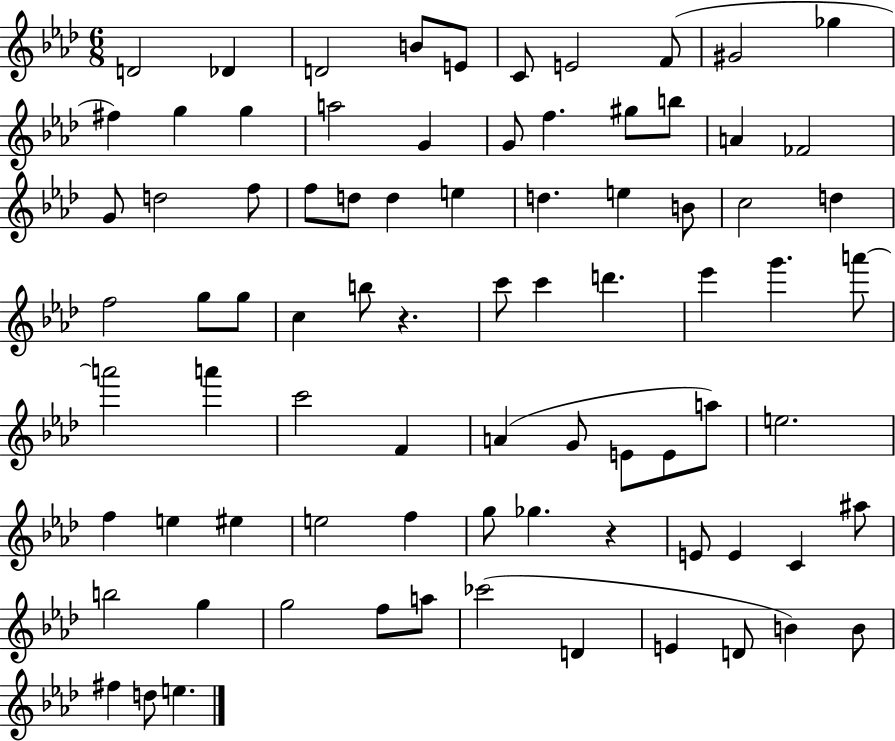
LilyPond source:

{
  \clef treble
  \numericTimeSignature
  \time 6/8
  \key aes \major
  d'2 des'4 | d'2 b'8 e'8 | c'8 e'2 f'8( | gis'2 ges''4 | \break fis''4) g''4 g''4 | a''2 g'4 | g'8 f''4. gis''8 b''8 | a'4 fes'2 | \break g'8 d''2 f''8 | f''8 d''8 d''4 e''4 | d''4. e''4 b'8 | c''2 d''4 | \break f''2 g''8 g''8 | c''4 b''8 r4. | c'''8 c'''4 d'''4. | ees'''4 g'''4. a'''8~ | \break a'''2 a'''4 | c'''2 f'4 | a'4( g'8 e'8 e'8 a''8) | e''2. | \break f''4 e''4 eis''4 | e''2 f''4 | g''8 ges''4. r4 | e'8 e'4 c'4 ais''8 | \break b''2 g''4 | g''2 f''8 a''8 | ces'''2( d'4 | e'4 d'8 b'4) b'8 | \break fis''4 d''8 e''4. | \bar "|."
}